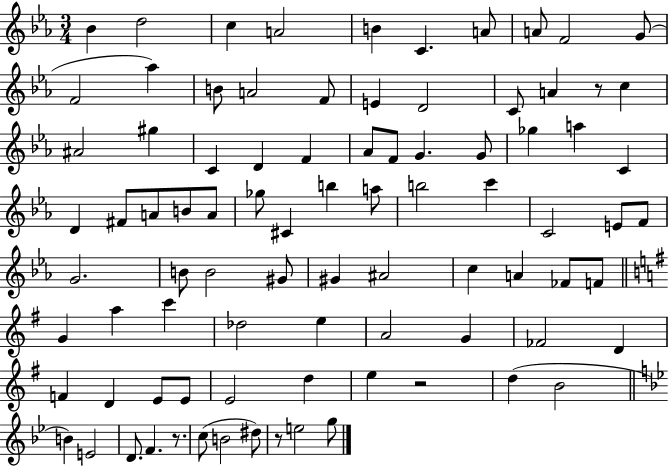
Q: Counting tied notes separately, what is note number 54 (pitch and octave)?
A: A4